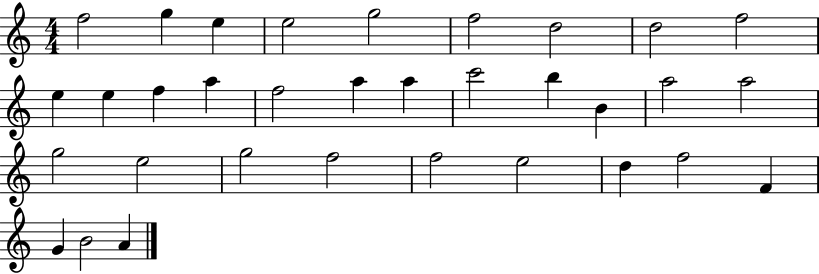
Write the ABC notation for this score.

X:1
T:
M:4/4
L:1/8
K:C
f4 g2 e2 | e4 g4 | f4 d4 | d4 f4 |
e2 e2 f2 a2 | f4 a2 a2 | c'4 b2 B2 | a4 a4 |
g4 e4 | g4 f4 | f4 e4 | d2 f4 F2 |
G2 B4 A2 |]